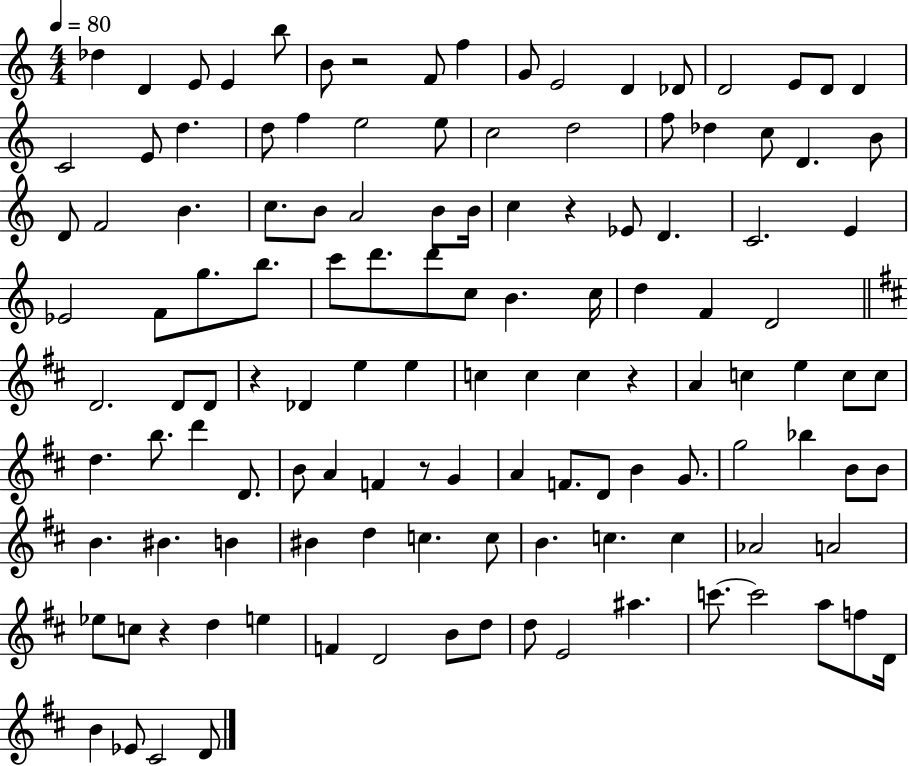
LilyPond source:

{
  \clef treble
  \numericTimeSignature
  \time 4/4
  \key c \major
  \tempo 4 = 80
  des''4 d'4 e'8 e'4 b''8 | b'8 r2 f'8 f''4 | g'8 e'2 d'4 des'8 | d'2 e'8 d'8 d'4 | \break c'2 e'8 d''4. | d''8 f''4 e''2 e''8 | c''2 d''2 | f''8 des''4 c''8 d'4. b'8 | \break d'8 f'2 b'4. | c''8. b'8 a'2 b'8 b'16 | c''4 r4 ees'8 d'4. | c'2. e'4 | \break ees'2 f'8 g''8. b''8. | c'''8 d'''8. d'''8 c''8 b'4. c''16 | d''4 f'4 d'2 | \bar "||" \break \key b \minor d'2. d'8 d'8 | r4 des'4 e''4 e''4 | c''4 c''4 c''4 r4 | a'4 c''4 e''4 c''8 c''8 | \break d''4. b''8. d'''4 d'8. | b'8 a'4 f'4 r8 g'4 | a'4 f'8. d'8 b'4 g'8. | g''2 bes''4 b'8 b'8 | \break b'4. bis'4. b'4 | bis'4 d''4 c''4. c''8 | b'4. c''4. c''4 | aes'2 a'2 | \break ees''8 c''8 r4 d''4 e''4 | f'4 d'2 b'8 d''8 | d''8 e'2 ais''4. | c'''8.~ c'''2 a''8 f''8 d'16 | \break b'4 ees'8 cis'2 d'8 | \bar "|."
}